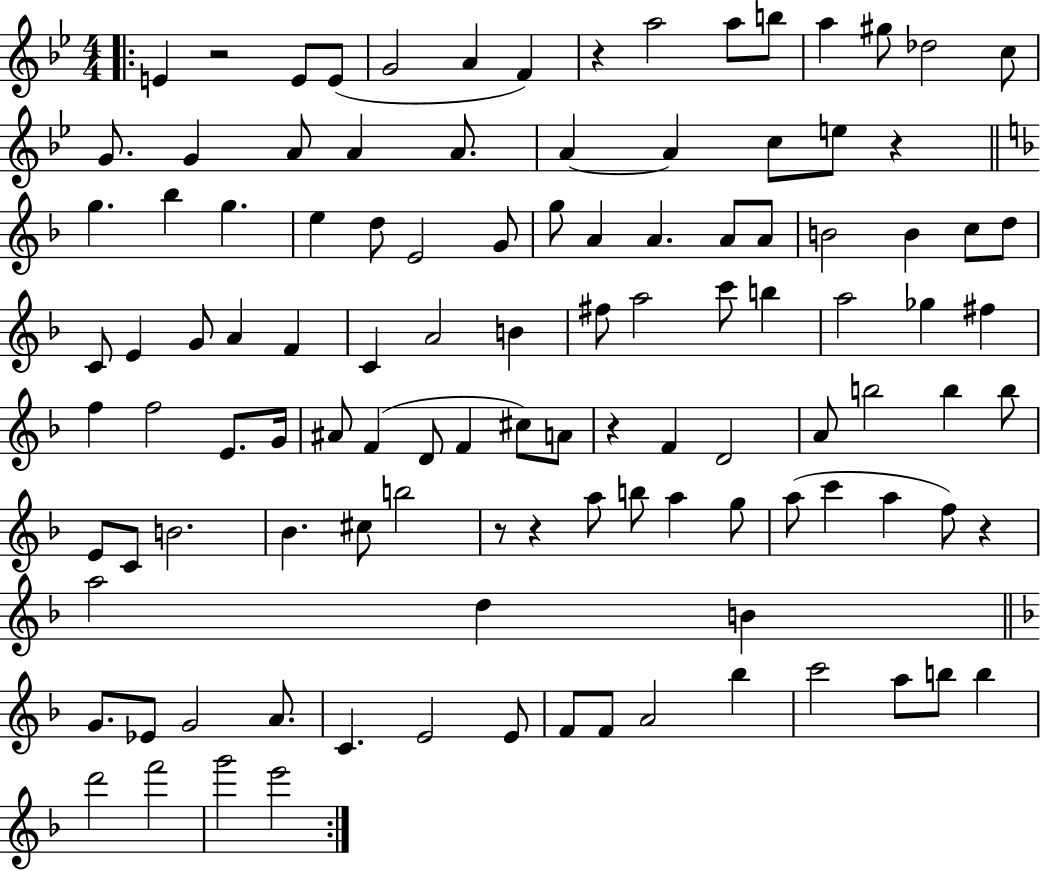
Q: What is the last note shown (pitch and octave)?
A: E6